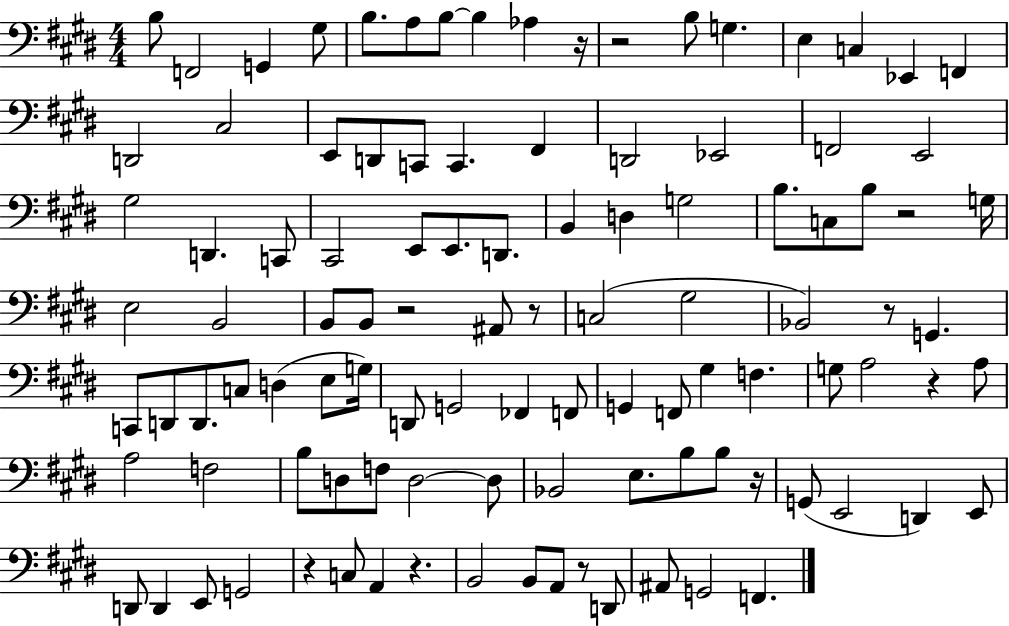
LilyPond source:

{
  \clef bass
  \numericTimeSignature
  \time 4/4
  \key e \major
  b8 f,2 g,4 gis8 | b8. a8 b8~ b4 aes4 r16 | r2 b8 g4. | e4 c4 ees,4 f,4 | \break d,2 cis2 | e,8 d,8 c,8 c,4. fis,4 | d,2 ees,2 | f,2 e,2 | \break gis2 d,4. c,8 | cis,2 e,8 e,8. d,8. | b,4 d4 g2 | b8. c8 b8 r2 g16 | \break e2 b,2 | b,8 b,8 r2 ais,8 r8 | c2( gis2 | bes,2) r8 g,4. | \break c,8 d,8 d,8. c8 d4( e8 g16) | d,8 g,2 fes,4 f,8 | g,4 f,8 gis4 f4. | g8 a2 r4 a8 | \break a2 f2 | b8 d8 f8 d2~ d8 | bes,2 e8. b8 b8 r16 | g,8( e,2 d,4) e,8 | \break d,8 d,4 e,8 g,2 | r4 c8 a,4 r4. | b,2 b,8 a,8 r8 d,8 | ais,8 g,2 f,4. | \break \bar "|."
}